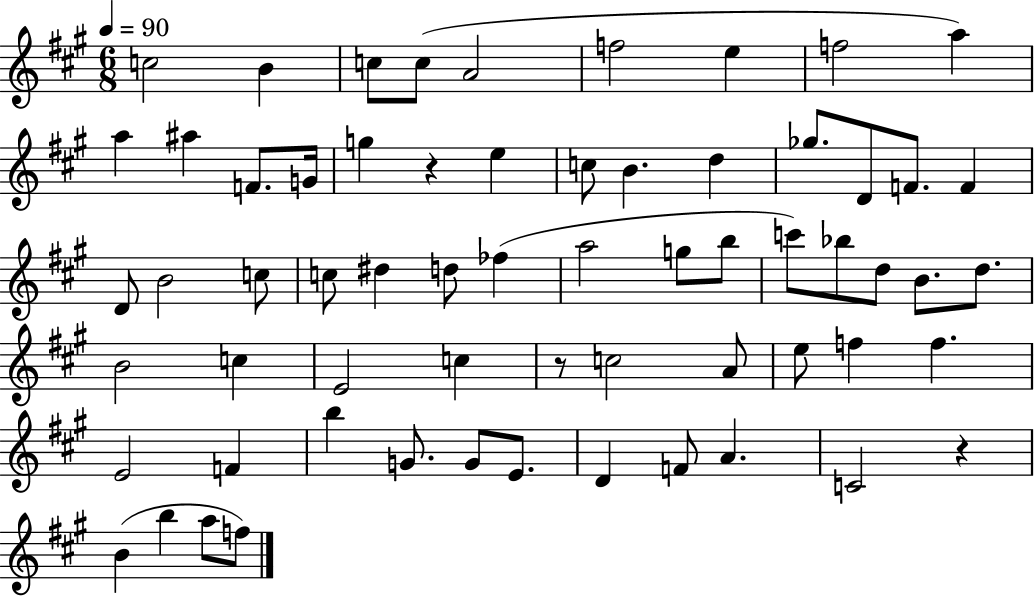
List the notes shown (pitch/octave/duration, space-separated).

C5/h B4/q C5/e C5/e A4/h F5/h E5/q F5/h A5/q A5/q A#5/q F4/e. G4/s G5/q R/q E5/q C5/e B4/q. D5/q Gb5/e. D4/e F4/e. F4/q D4/e B4/h C5/e C5/e D#5/q D5/e Fb5/q A5/h G5/e B5/e C6/e Bb5/e D5/e B4/e. D5/e. B4/h C5/q E4/h C5/q R/e C5/h A4/e E5/e F5/q F5/q. E4/h F4/q B5/q G4/e. G4/e E4/e. D4/q F4/e A4/q. C4/h R/q B4/q B5/q A5/e F5/e